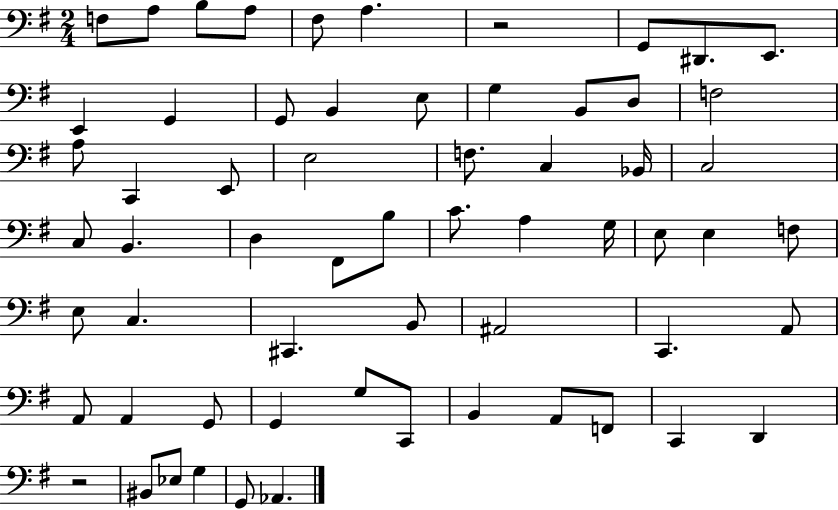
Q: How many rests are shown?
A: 2